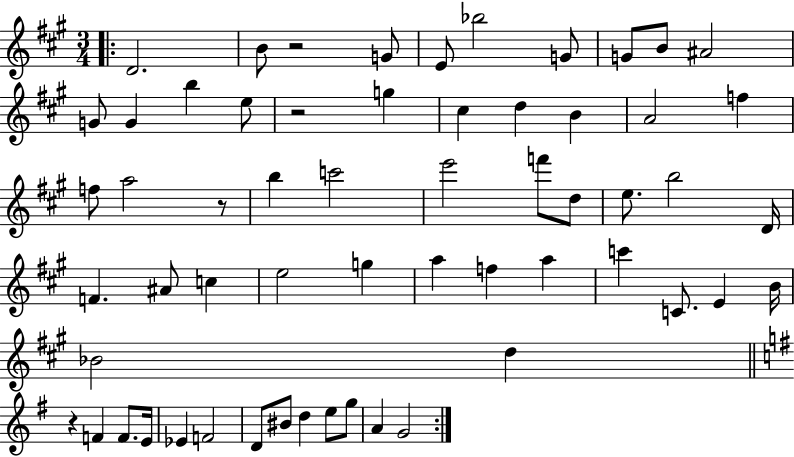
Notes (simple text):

D4/h. B4/e R/h G4/e E4/e Bb5/h G4/e G4/e B4/e A#4/h G4/e G4/q B5/q E5/e R/h G5/q C#5/q D5/q B4/q A4/h F5/q F5/e A5/h R/e B5/q C6/h E6/h F6/e D5/e E5/e. B5/h D4/s F4/q. A#4/e C5/q E5/h G5/q A5/q F5/q A5/q C6/q C4/e. E4/q B4/s Bb4/h D5/q R/q F4/q F4/e. E4/s Eb4/q F4/h D4/e B#4/e D5/q E5/e G5/e A4/q G4/h